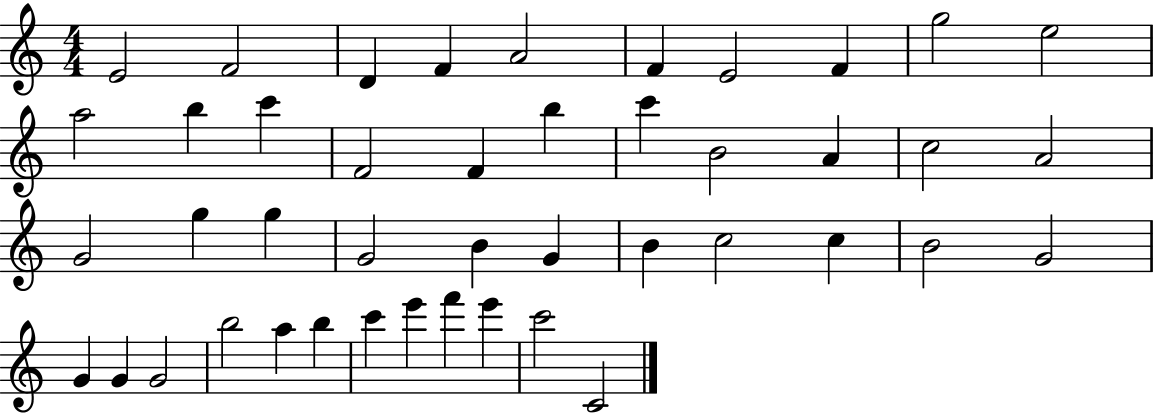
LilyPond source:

{
  \clef treble
  \numericTimeSignature
  \time 4/4
  \key c \major
  e'2 f'2 | d'4 f'4 a'2 | f'4 e'2 f'4 | g''2 e''2 | \break a''2 b''4 c'''4 | f'2 f'4 b''4 | c'''4 b'2 a'4 | c''2 a'2 | \break g'2 g''4 g''4 | g'2 b'4 g'4 | b'4 c''2 c''4 | b'2 g'2 | \break g'4 g'4 g'2 | b''2 a''4 b''4 | c'''4 e'''4 f'''4 e'''4 | c'''2 c'2 | \break \bar "|."
}